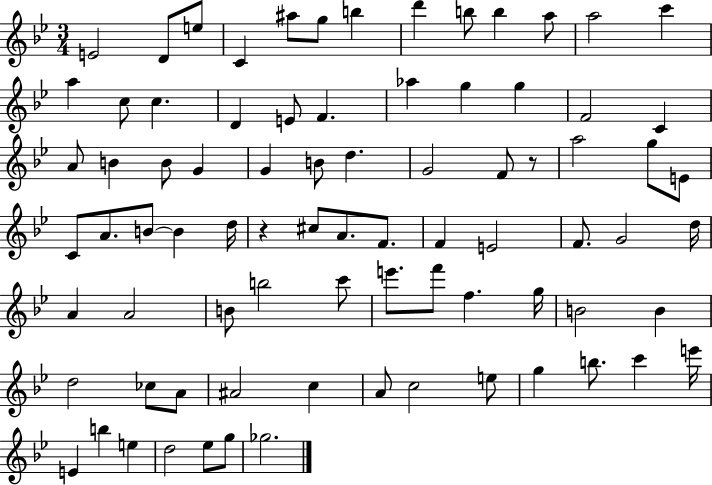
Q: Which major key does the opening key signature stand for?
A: Bb major